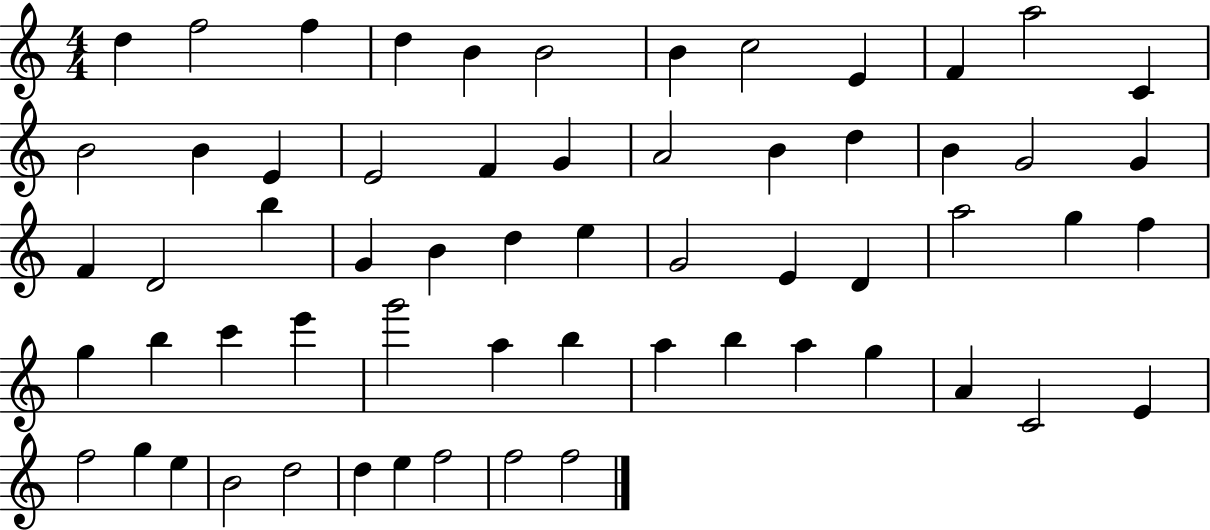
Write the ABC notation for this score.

X:1
T:
M:4/4
L:1/8
K:C
d2 f4 f2 | d2 B2 B4 | B2 c4 E2 | F2 a4 C2 |
B4 B2 E2 | E4 F2 G2 | A4 B2 d2 | B2 G4 G2 |
F2 D4 b2 | G2 B2 d2 e2 | G4 E2 D2 | a4 g2 f2 |
g2 b2 c'2 e'2 | g'4 a2 b2 | a2 b2 a2 g2 | A2 C4 E2 |
f4 g2 e2 | B4 d4 | d2 e2 f4 | f4 f4 |]